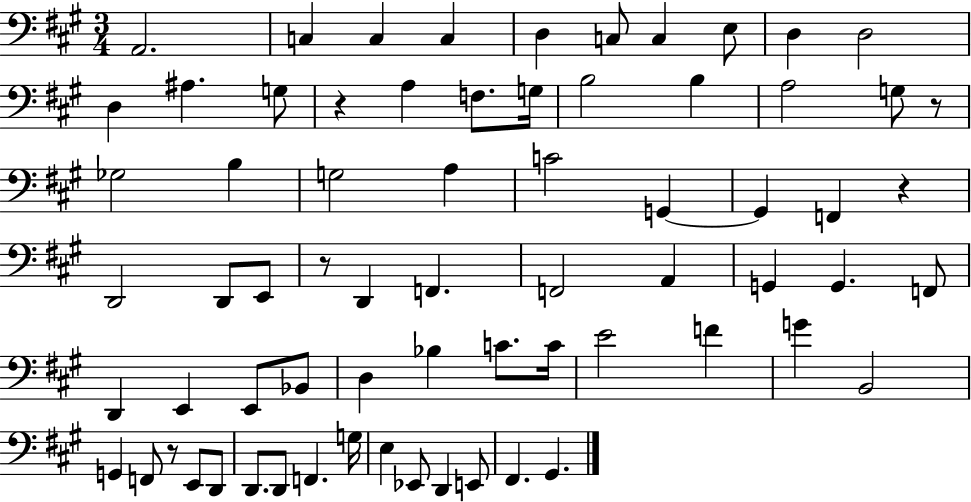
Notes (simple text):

A2/h. C3/q C3/q C3/q D3/q C3/e C3/q E3/e D3/q D3/h D3/q A#3/q. G3/e R/q A3/q F3/e. G3/s B3/h B3/q A3/h G3/e R/e Gb3/h B3/q G3/h A3/q C4/h G2/q G2/q F2/q R/q D2/h D2/e E2/e R/e D2/q F2/q. F2/h A2/q G2/q G2/q. F2/e D2/q E2/q E2/e Bb2/e D3/q Bb3/q C4/e. C4/s E4/h F4/q G4/q B2/h G2/q F2/e R/e E2/e D2/e D2/e. D2/e F2/q. G3/s E3/q Eb2/e D2/q E2/e F#2/q. G#2/q.